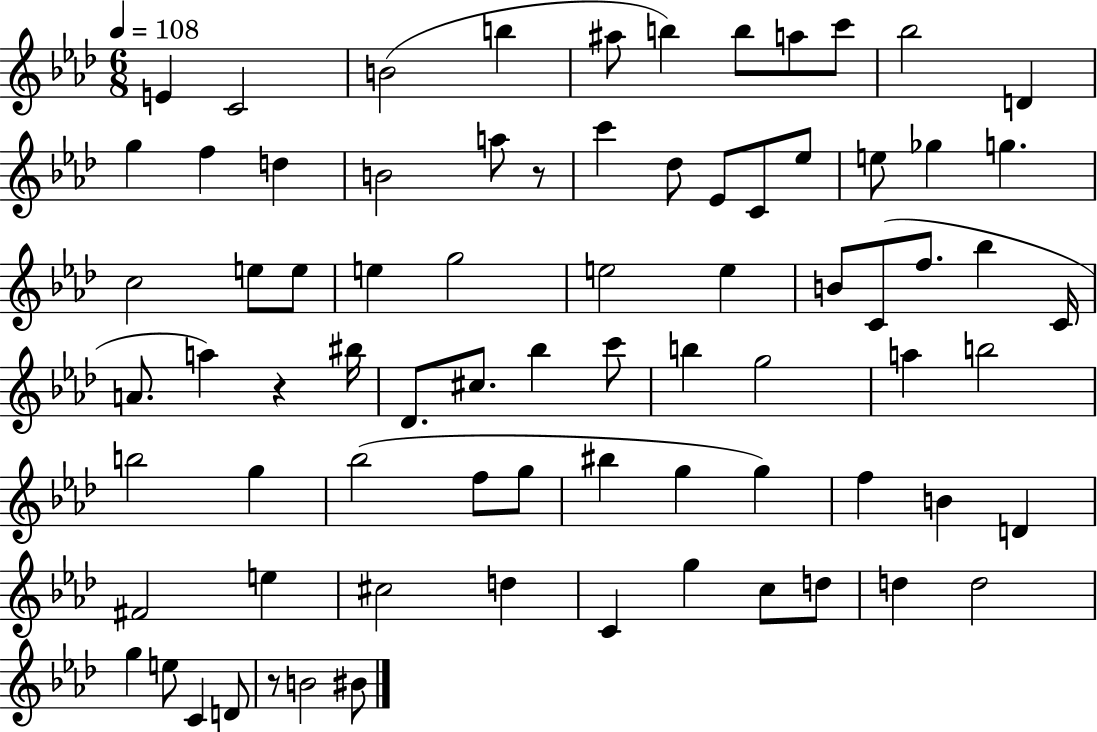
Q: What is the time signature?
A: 6/8